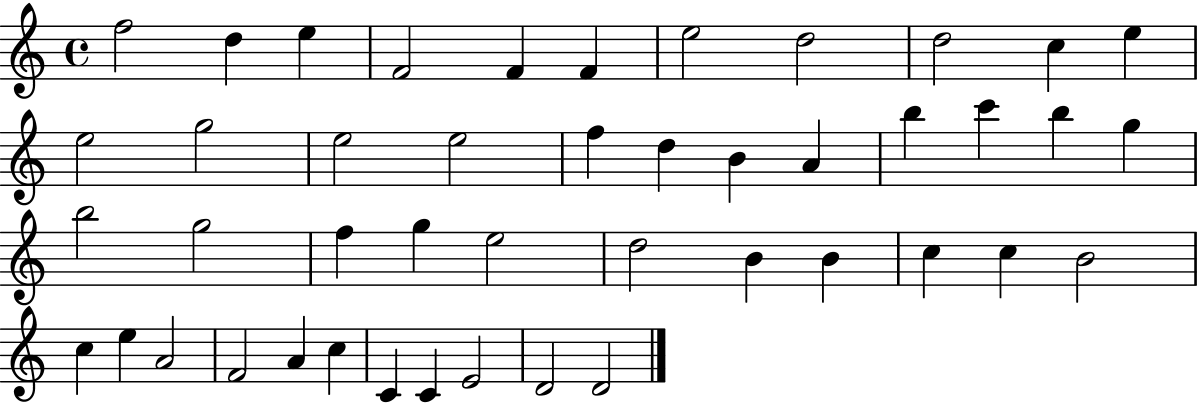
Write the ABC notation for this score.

X:1
T:
M:C
L:1/8
K:C
f4 d2 e2 | F4 F2 F2 | e4 d4 | d4 c2 e2 |
e4 g4 | e4 e4 | f2 d2 B2 A2 | b2 c'2 b2 g2 |
b4 g4 | f2 g2 e4 | d4 B2 B2 | c2 c2 B4 |
c2 e2 A4 | F4 A2 c2 | C2 C2 E4 | D4 D4 |]